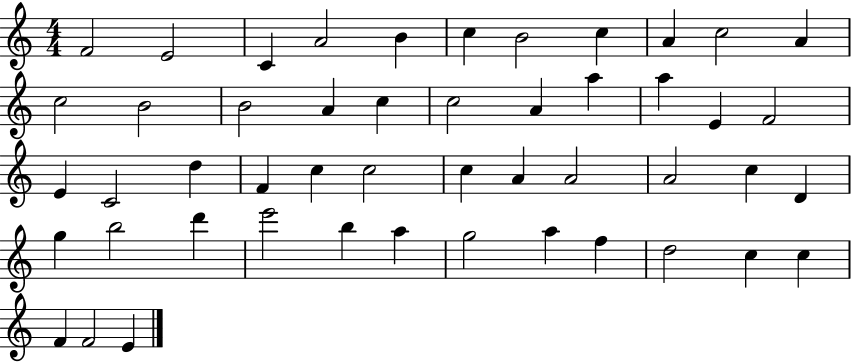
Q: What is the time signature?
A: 4/4